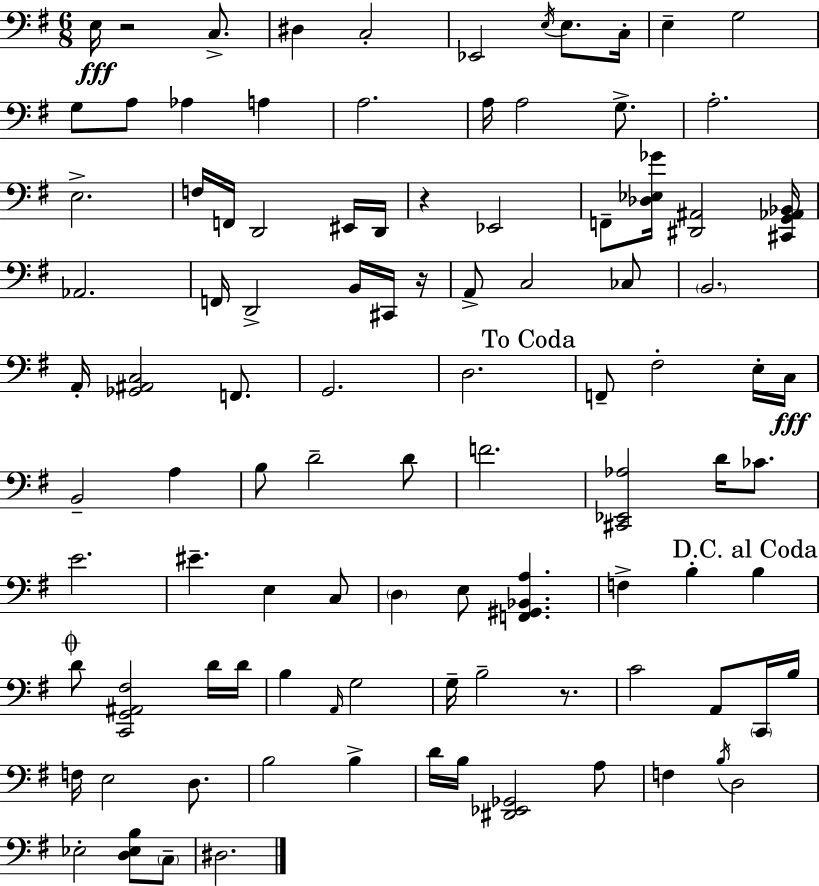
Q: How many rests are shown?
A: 4